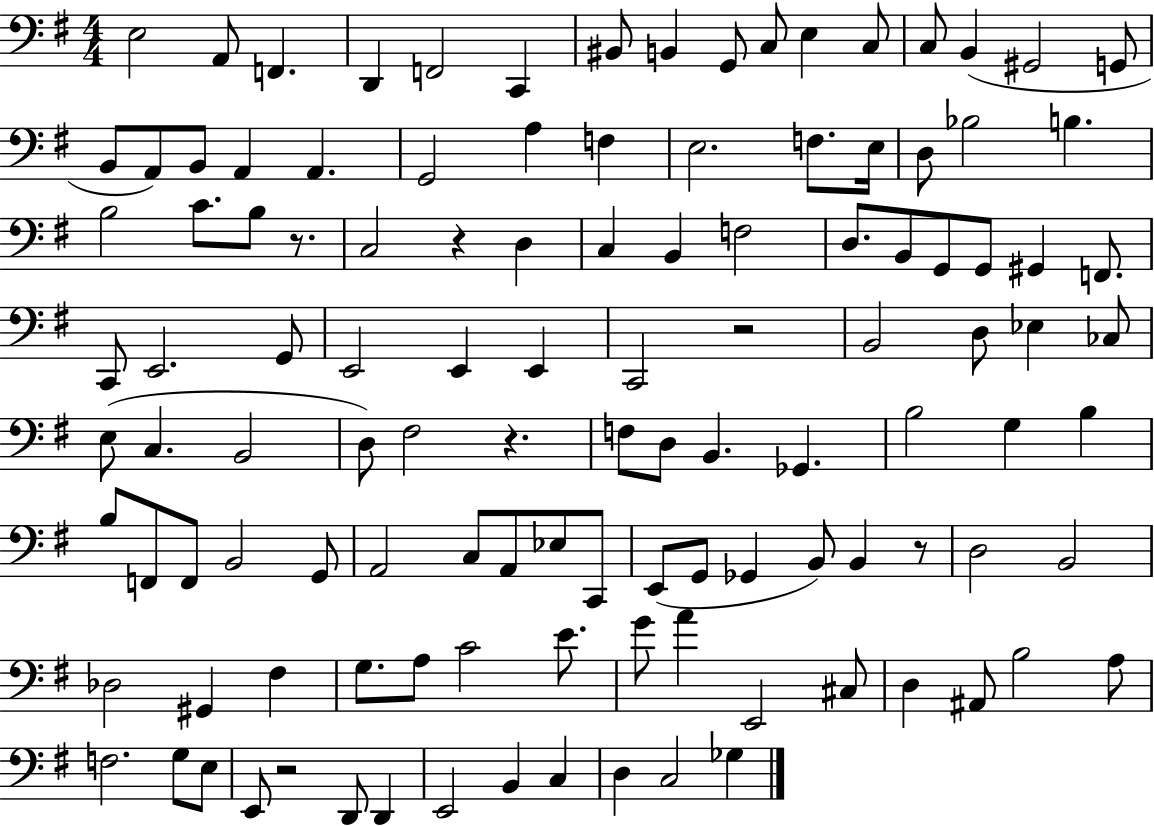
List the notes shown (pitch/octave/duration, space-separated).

E3/h A2/e F2/q. D2/q F2/h C2/q B#2/e B2/q G2/e C3/e E3/q C3/e C3/e B2/q G#2/h G2/e B2/e A2/e B2/e A2/q A2/q. G2/h A3/q F3/q E3/h. F3/e. E3/s D3/e Bb3/h B3/q. B3/h C4/e. B3/e R/e. C3/h R/q D3/q C3/q B2/q F3/h D3/e. B2/e G2/e G2/e G#2/q F2/e. C2/e E2/h. G2/e E2/h E2/q E2/q C2/h R/h B2/h D3/e Eb3/q Cb3/e E3/e C3/q. B2/h D3/e F#3/h R/q. F3/e D3/e B2/q. Gb2/q. B3/h G3/q B3/q B3/e F2/e F2/e B2/h G2/e A2/h C3/e A2/e Eb3/e C2/e E2/e G2/e Gb2/q B2/e B2/q R/e D3/h B2/h Db3/h G#2/q F#3/q G3/e. A3/e C4/h E4/e. G4/e A4/q E2/h C#3/e D3/q A#2/e B3/h A3/e F3/h. G3/e E3/e E2/e R/h D2/e D2/q E2/h B2/q C3/q D3/q C3/h Gb3/q